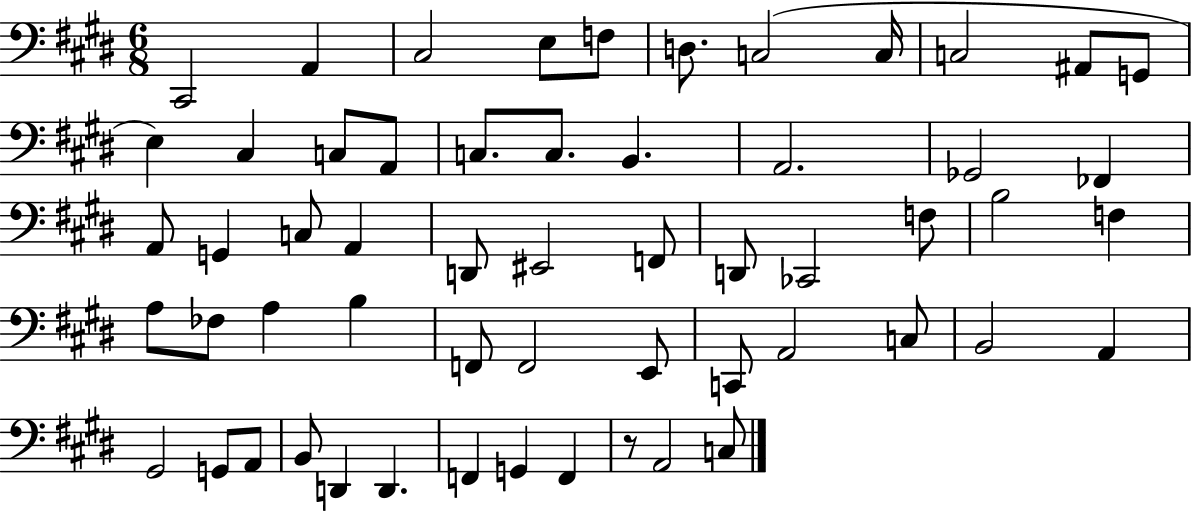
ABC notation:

X:1
T:
M:6/8
L:1/8
K:E clef=bass
C,,4 A,,2 | C,4 E, =F, | =D,3/2 (=C,4 =C,/2 | =C,4 ^A,, =G,, |
E,2) C,2 =C, A,, | =C,3/2 =C,3/2 B,,3 | A,,6 | _G,,4 _F,,2 |
A,, =G,,2 =C, A,,2 | =D,, ^E,,4 =F,, | =D,, _C,,4 =F, | B,4 =F,2 |
A, _F, A,2 B,2 | =F,, =F,,4 E,, | =C,, A,,4 =C, | B,,4 A,,2 |
G,,4 =G,, A,, | B,, =D,,2 =D,,3 | =F,,2 =G,,2 =F,,2 | z A,,4 =C, |]